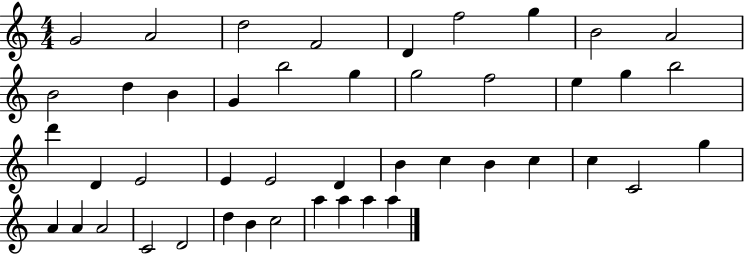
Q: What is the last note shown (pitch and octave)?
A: A5